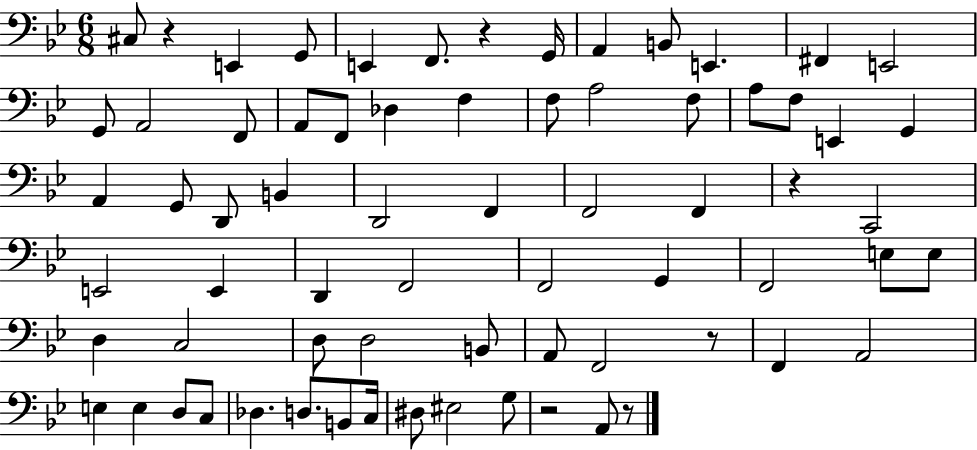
{
  \clef bass
  \numericTimeSignature
  \time 6/8
  \key bes \major
  cis8 r4 e,4 g,8 | e,4 f,8. r4 g,16 | a,4 b,8 e,4. | fis,4 e,2 | \break g,8 a,2 f,8 | a,8 f,8 des4 f4 | f8 a2 f8 | a8 f8 e,4 g,4 | \break a,4 g,8 d,8 b,4 | d,2 f,4 | f,2 f,4 | r4 c,2 | \break e,2 e,4 | d,4 f,2 | f,2 g,4 | f,2 e8 e8 | \break d4 c2 | d8 d2 b,8 | a,8 f,2 r8 | f,4 a,2 | \break e4 e4 d8 c8 | des4. d8. b,8 c16 | dis8 eis2 g8 | r2 a,8 r8 | \break \bar "|."
}